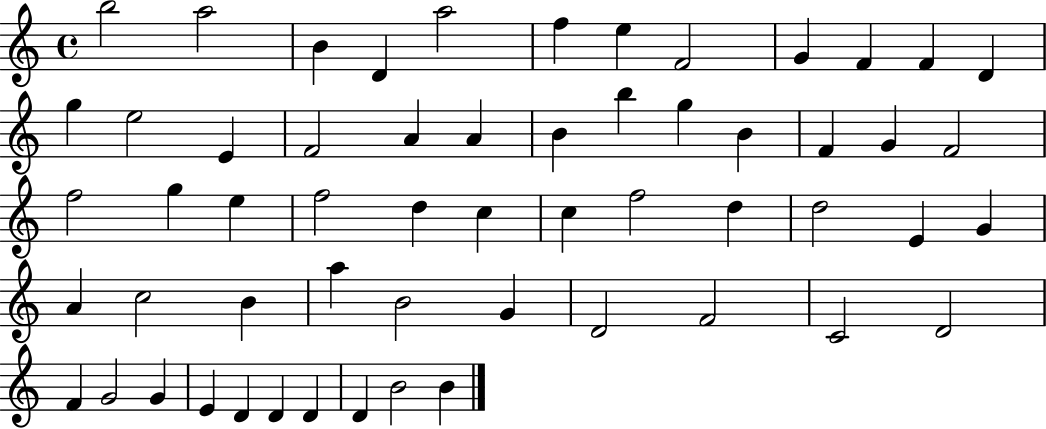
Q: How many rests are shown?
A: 0